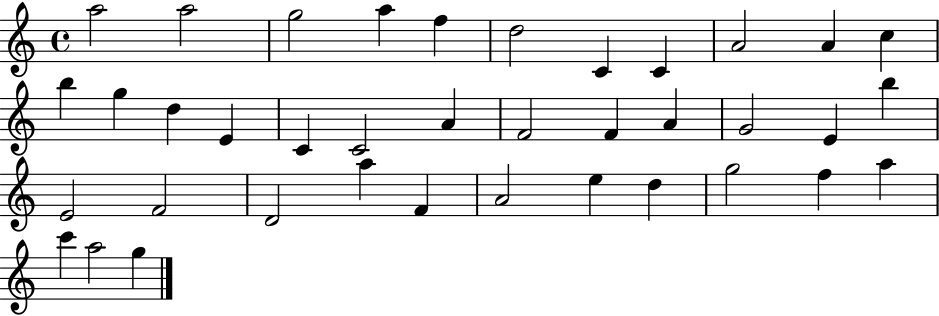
{
  \clef treble
  \time 4/4
  \defaultTimeSignature
  \key c \major
  a''2 a''2 | g''2 a''4 f''4 | d''2 c'4 c'4 | a'2 a'4 c''4 | \break b''4 g''4 d''4 e'4 | c'4 c'2 a'4 | f'2 f'4 a'4 | g'2 e'4 b''4 | \break e'2 f'2 | d'2 a''4 f'4 | a'2 e''4 d''4 | g''2 f''4 a''4 | \break c'''4 a''2 g''4 | \bar "|."
}